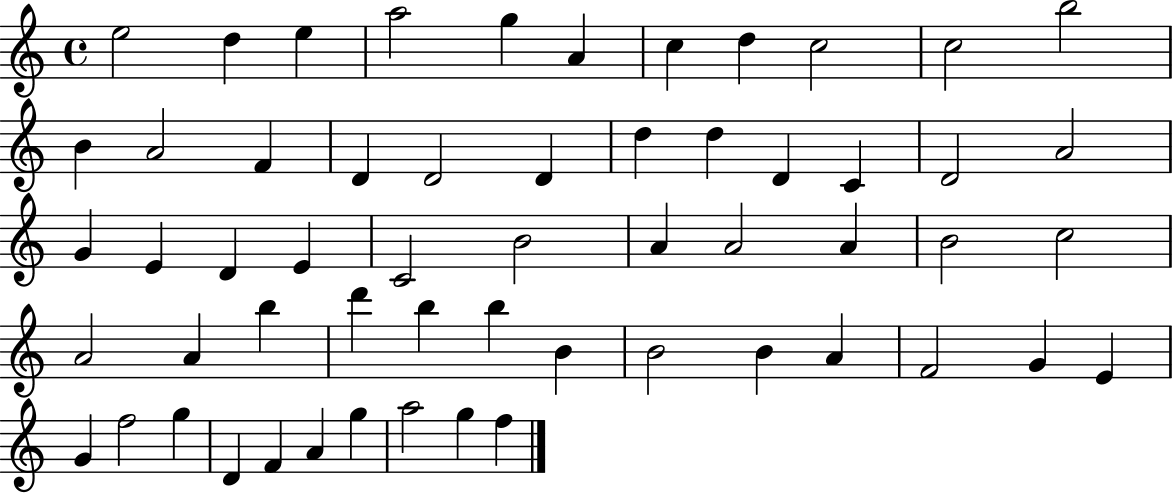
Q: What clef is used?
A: treble